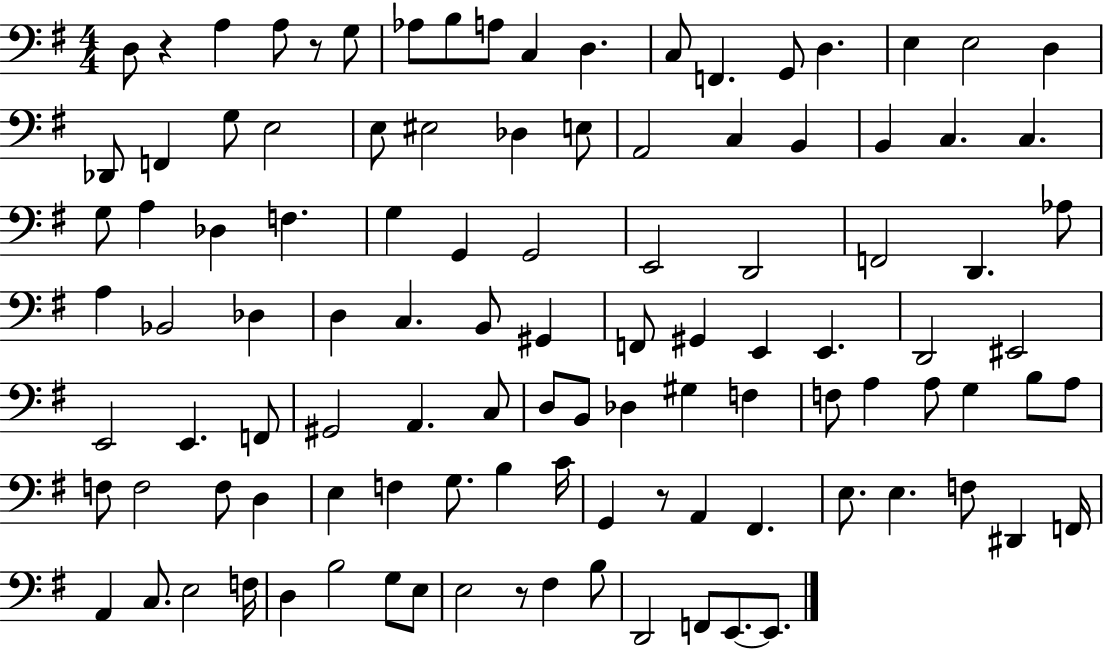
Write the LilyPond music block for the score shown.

{
  \clef bass
  \numericTimeSignature
  \time 4/4
  \key g \major
  d8 r4 a4 a8 r8 g8 | aes8 b8 a8 c4 d4. | c8 f,4. g,8 d4. | e4 e2 d4 | \break des,8 f,4 g8 e2 | e8 eis2 des4 e8 | a,2 c4 b,4 | b,4 c4. c4. | \break g8 a4 des4 f4. | g4 g,4 g,2 | e,2 d,2 | f,2 d,4. aes8 | \break a4 bes,2 des4 | d4 c4. b,8 gis,4 | f,8 gis,4 e,4 e,4. | d,2 eis,2 | \break e,2 e,4. f,8 | gis,2 a,4. c8 | d8 b,8 des4 gis4 f4 | f8 a4 a8 g4 b8 a8 | \break f8 f2 f8 d4 | e4 f4 g8. b4 c'16 | g,4 r8 a,4 fis,4. | e8. e4. f8 dis,4 f,16 | \break a,4 c8. e2 f16 | d4 b2 g8 e8 | e2 r8 fis4 b8 | d,2 f,8 e,8.~ e,8. | \break \bar "|."
}